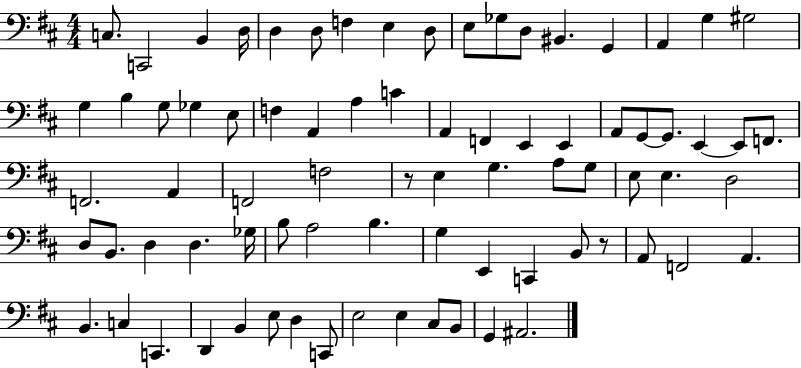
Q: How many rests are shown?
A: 2